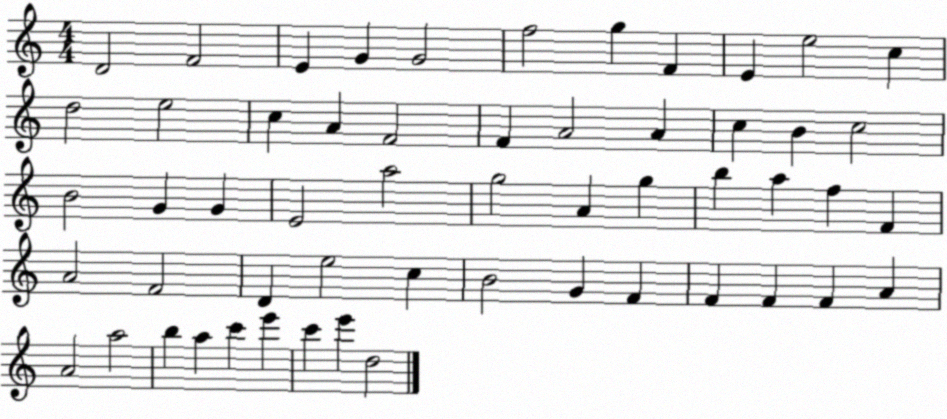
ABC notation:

X:1
T:
M:4/4
L:1/8
K:C
D4 F4 | E2 G2 G4 | f4 g2 F2 | E2 e4 c2 |
d4 e4 | c2 A2 F4 | F2 A4 A2 | c2 B2 c4 |
B4 G2 G2 | E4 a4 | g4 A2 g2 | b2 a2 f2 F2 |
A4 F4 | D2 e4 c2 | B4 G2 F2 | F2 F2 F2 A2 |
A4 a4 | b2 a2 c'2 e'2 | c'2 e'2 d4 |]